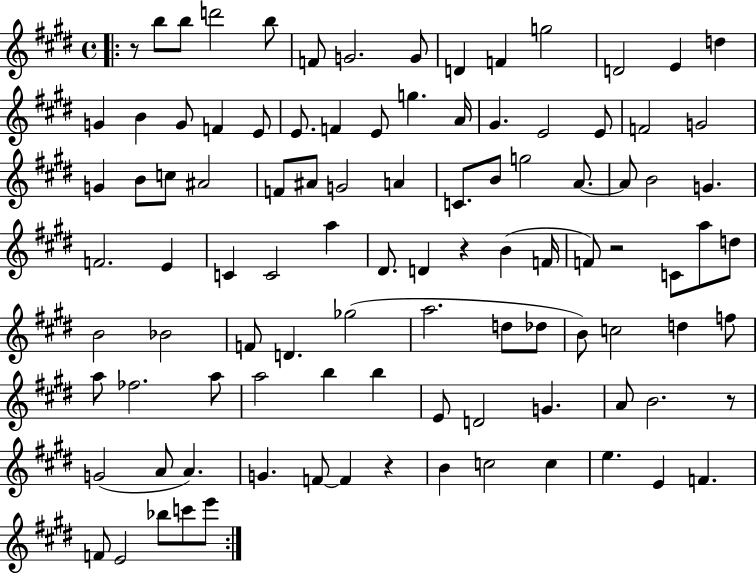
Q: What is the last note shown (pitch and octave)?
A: E6